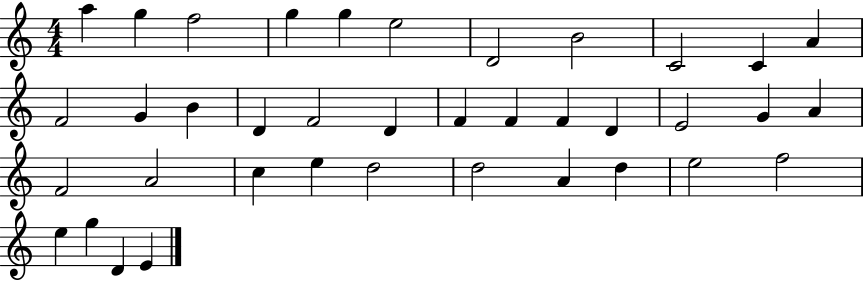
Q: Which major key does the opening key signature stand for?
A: C major